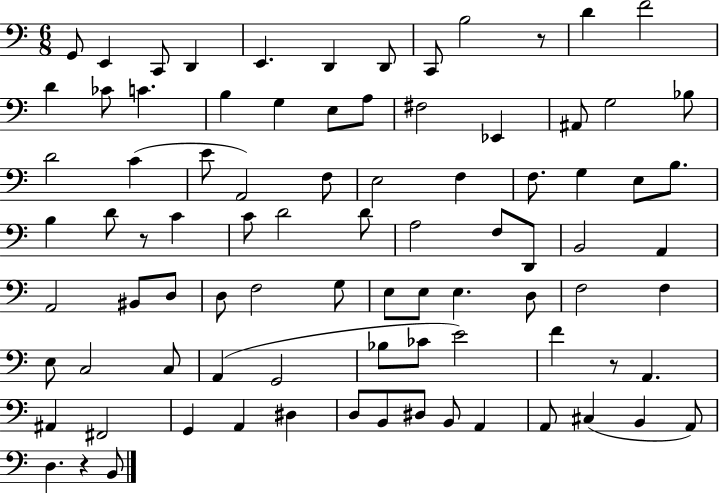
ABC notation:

X:1
T:
M:6/8
L:1/8
K:C clef=bass
G,, E,,2 C,, D,,2 | E,,3 D,,2 D,, | C,, B,4 z | D2 F4 |
D2 _C =C3 | B,2 G,2 E, A, | ^F,4 _E,,2 | ^A,, G,4 _B, |
D4 (C2 | E A,,4) F, | E,4 F,2 | F,3/2 G,2 E, B,3/2 |
B,2 D z C2 | C D4 D | A,4 F, D,, | B,,4 A,,2 |
A,,4 ^B,, D, | D, F,4 G, | E, E, E,3 D, | F,4 F,2 |
E, C,4 C, | (A,,2 G,,4 | _B, _C E4) | F2 z A,,3 |
^A,,2 ^F,,4 | G,,2 A,,2 ^D,2 | D, B,, ^D, B,, A,,2 | A,, (^C,2 B,,2 A,,) |
D,3 z2 B,, |]